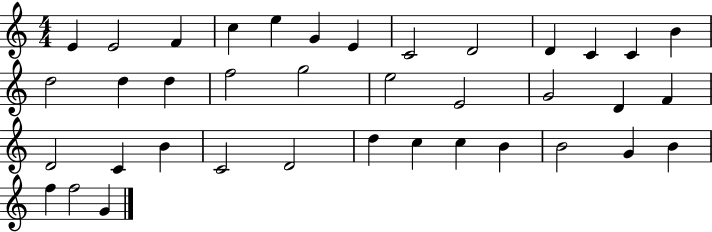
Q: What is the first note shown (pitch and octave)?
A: E4